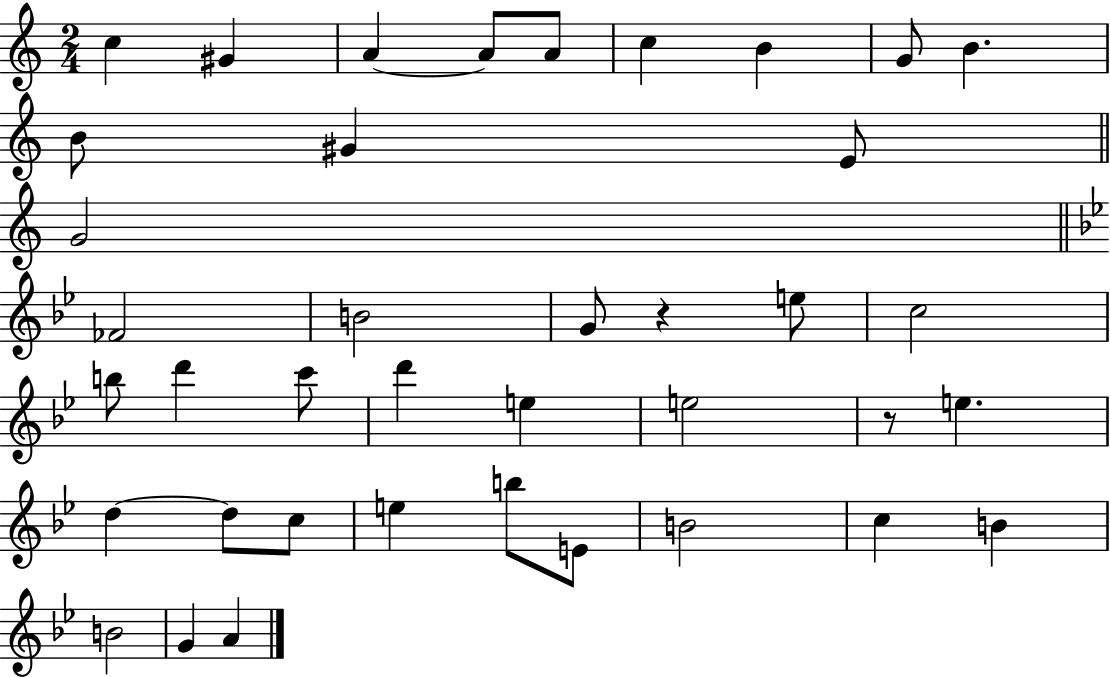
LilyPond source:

{
  \clef treble
  \numericTimeSignature
  \time 2/4
  \key c \major
  c''4 gis'4 | a'4~ a'8 a'8 | c''4 b'4 | g'8 b'4. | \break b'8 gis'4 e'8 | \bar "||" \break \key a \minor g'2 | \bar "||" \break \key bes \major fes'2 | b'2 | g'8 r4 e''8 | c''2 | \break b''8 d'''4 c'''8 | d'''4 e''4 | e''2 | r8 e''4. | \break d''4~ d''8 c''8 | e''4 b''8 e'8 | b'2 | c''4 b'4 | \break b'2 | g'4 a'4 | \bar "|."
}